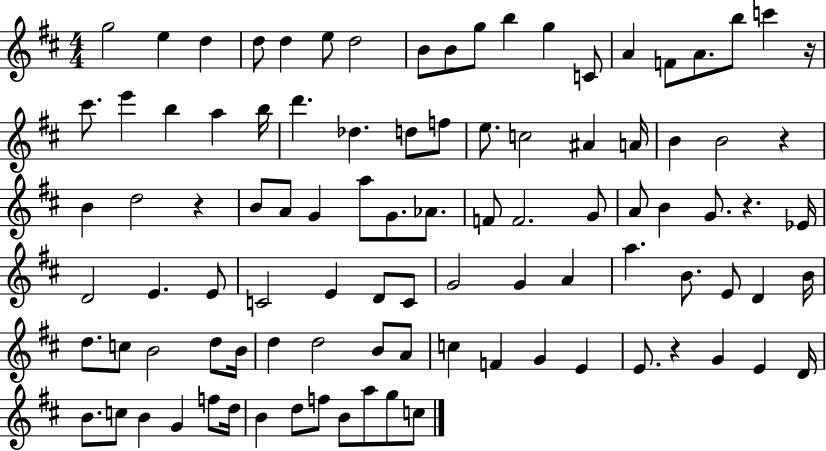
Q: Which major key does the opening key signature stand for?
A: D major